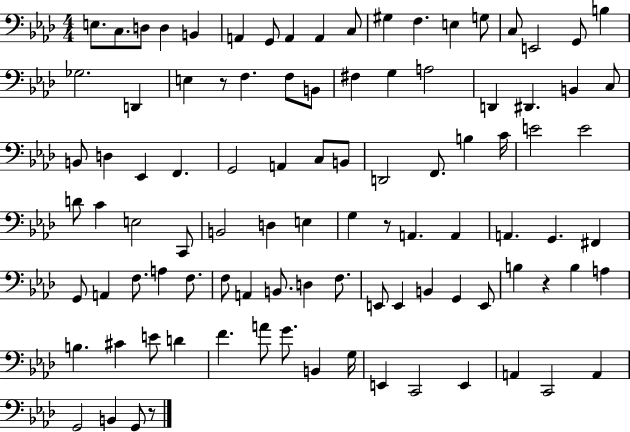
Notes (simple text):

E3/e. C3/e. D3/e D3/q B2/q A2/q G2/e A2/q A2/q C3/e G#3/q F3/q. E3/q G3/e C3/e E2/h G2/e B3/q Gb3/h. D2/q E3/q R/e F3/q. F3/e B2/e F#3/q G3/q A3/h D2/q D#2/q. B2/q C3/e B2/e D3/q Eb2/q F2/q. G2/h A2/q C3/e B2/e D2/h F2/e. B3/q C4/s E4/h E4/h D4/e C4/q E3/h C2/e B2/h D3/q E3/q G3/q R/e A2/q. A2/q A2/q. G2/q. F#2/q G2/e A2/q F3/e. A3/q F3/e. F3/e A2/q B2/e. D3/q F3/e. E2/e E2/q B2/q G2/q E2/e B3/q R/q B3/q A3/q B3/q. C#4/q E4/e D4/q F4/q. A4/e G4/e. B2/q G3/s E2/q C2/h E2/q A2/q C2/h A2/q G2/h B2/q G2/e R/e